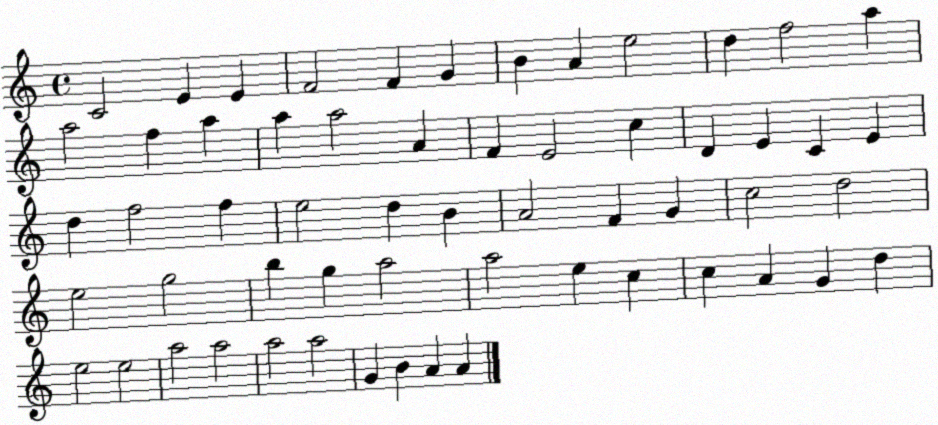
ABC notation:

X:1
T:
M:C
L:1/8
K:C
C4 E2 E2 | F4 F2 G2 | B2 A2 e4 | d2 f4 a2 |
a4 f2 a2 | a2 a4 A2 | F2 E4 c2 | D2 E2 C2 E2 |
d2 f4 f2 | e4 d2 B2 | A4 F2 G2 | c4 d4 |
e4 g4 | b2 g2 a4 | a4 e2 c2 | c2 A2 G2 d2 |
e4 e4 | a4 a4 | a4 a4 | G2 B2 A2 A2 |]